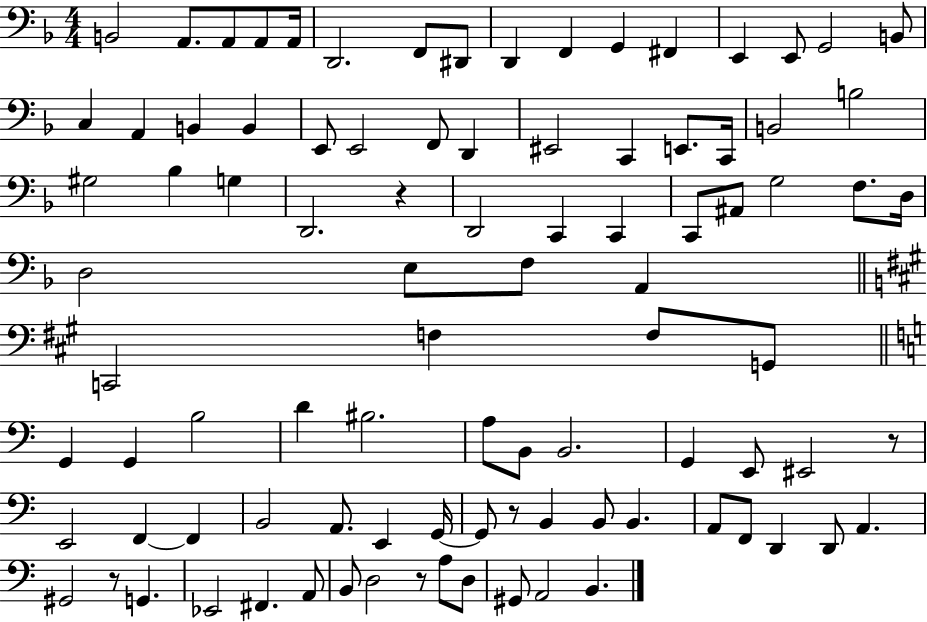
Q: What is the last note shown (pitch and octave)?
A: B2